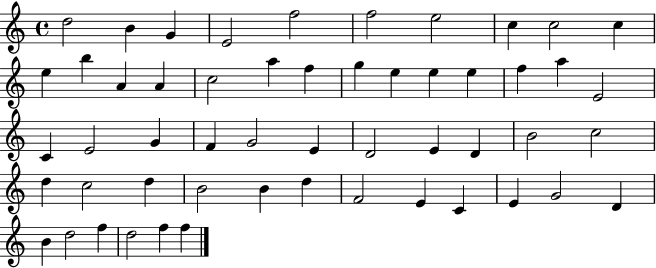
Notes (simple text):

D5/h B4/q G4/q E4/h F5/h F5/h E5/h C5/q C5/h C5/q E5/q B5/q A4/q A4/q C5/h A5/q F5/q G5/q E5/q E5/q E5/q F5/q A5/q E4/h C4/q E4/h G4/q F4/q G4/h E4/q D4/h E4/q D4/q B4/h C5/h D5/q C5/h D5/q B4/h B4/q D5/q F4/h E4/q C4/q E4/q G4/h D4/q B4/q D5/h F5/q D5/h F5/q F5/q